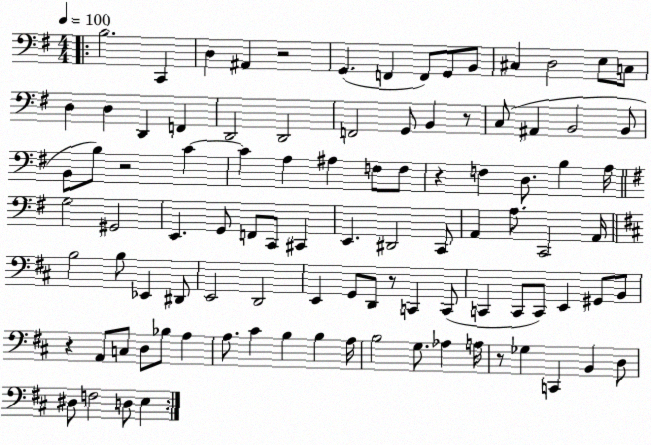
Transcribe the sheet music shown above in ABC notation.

X:1
T:
M:4/4
L:1/8
Q:1/4=100
K:G clef=bass
|: B,6 C,,2 | D,2 ^A,,2 z4 | (G,,3 =F,,2 =F,,) G,, B,, | ^C,2 D,4 E, =C, |
D,2 D,2 D,,2 =F,,2 | D,,4 D,,4 | =F,,4 G,, B,,2 z | (C, ^A,,2 B,,4 B,, |
B,, B,) z4 C2- | C2 A,2 ^A,2 =F, =F, | z2 =F,2 D,3/2 B,2 A,/2 ||
K:Em clef=bass
G,4 ^G,,4 | E,,3 G,, =F,, C,, ^C,,2 | E,,3 ^D,,4 C,, | A,,2 A,3/2 C,,4 A,,/2 ||
K:Bm clef=bass
B,4 B, _E,,2 ^D,, | E,,4 D,,4 | E,,2 G,, D,, z =C,,2 (=C,, | =C,,2 =C,, =C,,) E,,2 ^G,, B,, |
z2 A,, =C, D, _B, A,2 | A,3/2 C2 B,2 B,2 A,/2 | B,4 G,3/2 _A,2 =A,/2 | z _G,2 =C,,2 B,,2 D, |
^D, =F,4 =D, E,2 :|